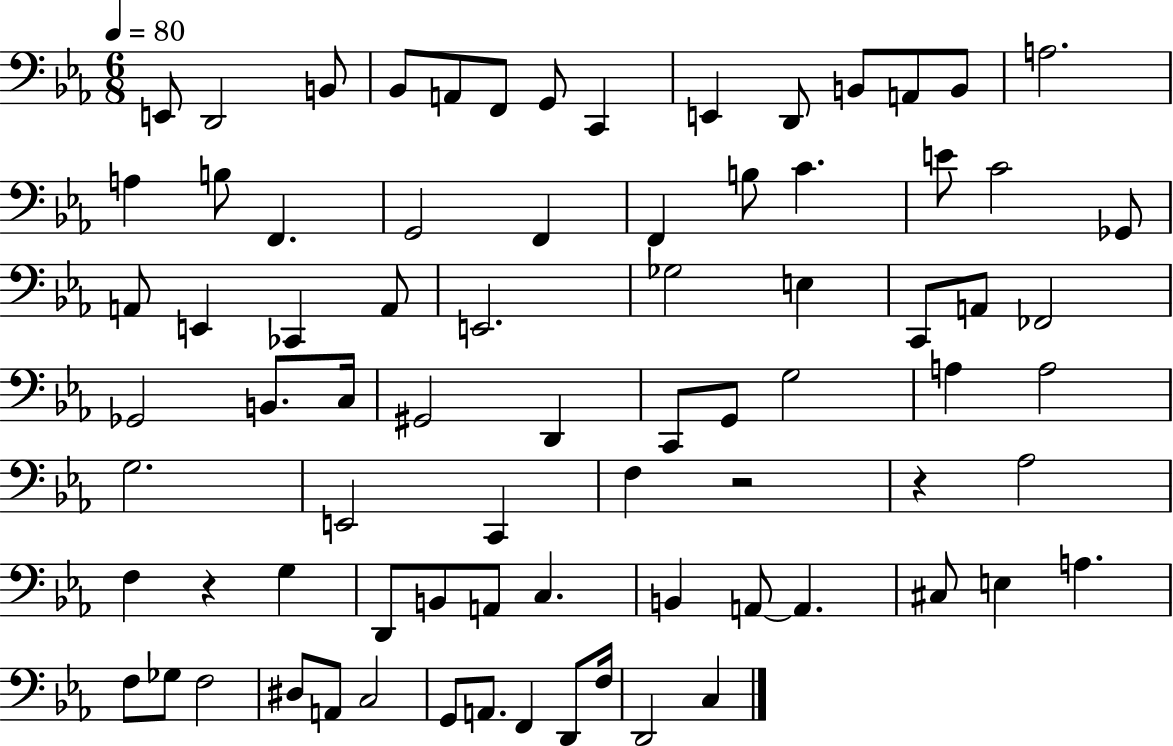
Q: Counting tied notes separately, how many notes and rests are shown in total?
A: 78